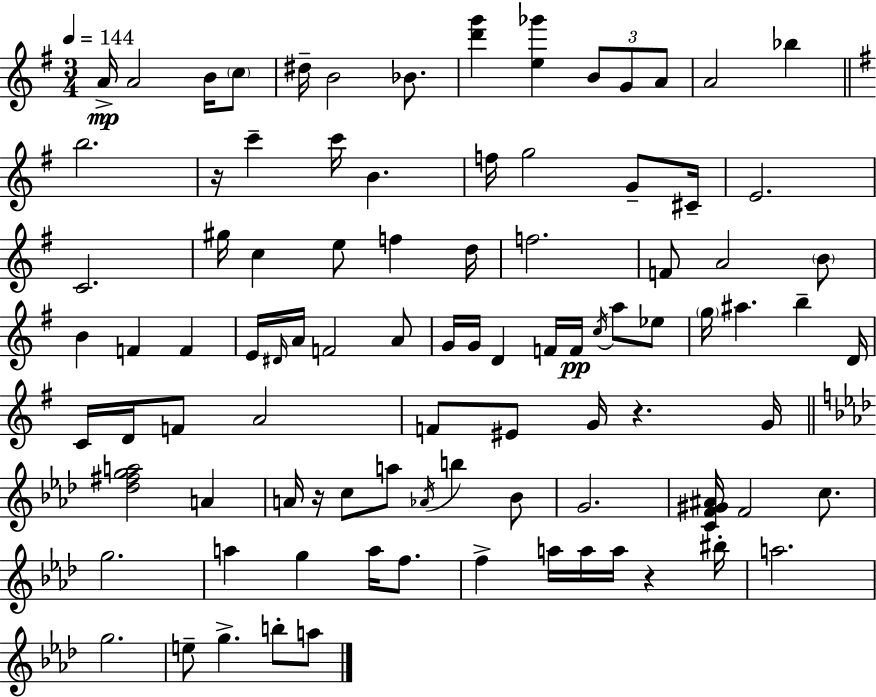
A4/s A4/h B4/s C5/e D#5/s B4/h Bb4/e. [D6,G6]/q [E5,Gb6]/q 3(B4/e G4/e A4/e) A4/h Bb5/q B5/h. R/s C6/q C6/s B4/q. F5/s G5/h G4/e C#4/s E4/h. C4/h. G#5/s C5/q E5/e F5/q D5/s F5/h. F4/e A4/h B4/e B4/q F4/q F4/q E4/s {D#4/s} A4/s F4/h A4/e G4/s G4/s D4/q F4/s F4/s {C5/s} A5/e Eb5/e G5/s A#5/q. B5/q D4/s C4/s D4/s F4/e A4/h F4/e E#4/e G4/s R/q. G4/s [Db5,F#5,G5,A5]/h A4/q A4/s R/s C5/e A5/e {Ab4/s} B5/q Bb4/e G4/h. [C4,F4,G#4,A#4]/s F4/h C5/e. G5/h. A5/q G5/q A5/s F5/e. F5/q A5/s A5/s A5/s R/q B#5/s A5/h. G5/h. E5/e G5/q. B5/e A5/e